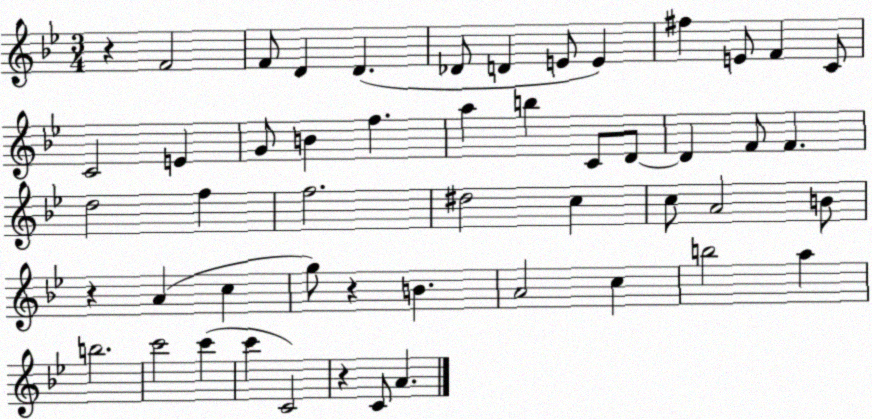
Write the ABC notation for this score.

X:1
T:
M:3/4
L:1/8
K:Bb
z2 F4 | F D2 (D3 | _D =D2 =E =E2) | ^f2 =E =F2 C |
C4 =E2 | G =B2 f3 | a2 =b2 C D- | D2 F F3 |
d4 f2 | f6 | ^d4 c2 | c A4 =B |
z2 (A2 c2 | g) z2 =B3 | A4 c2 | =b4 a2 |
=b6 | c'4 (c'2 | c'2 C4) | z2 C A3 |]